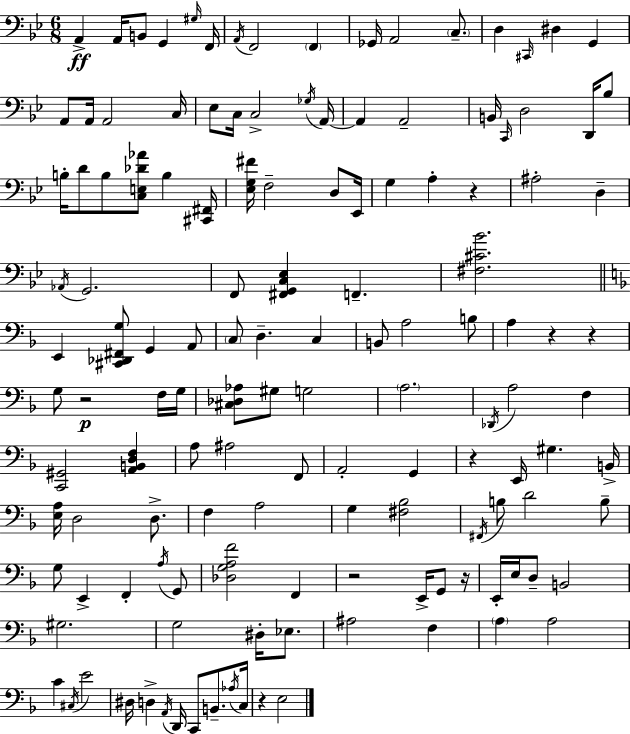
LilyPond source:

{
  \clef bass
  \numericTimeSignature
  \time 6/8
  \key g \minor
  a,4->\ff a,16 b,8 g,4 \grace { gis16 } f,16 | \acciaccatura { a,16 } f,2 \parenthesize f,4 | ges,16 a,2 \parenthesize c8.-- | d4 \grace { cis,16 } dis4 g,4 | \break a,8 a,16 a,2 c16 | ees8 c16 c2-> \acciaccatura { ges16 } a,16~ | a,4 a,2-- | b,16 \grace { c,16 } d2 d,16 bes8 | \break b16-. d'8 b8 <c e des' aes'>8 b4 <cis, fis,>16 | <ees g fis'>16 f2-- d8 ees,16 | g4 a4-. r4 | ais2-. d4-- | \break \acciaccatura { aes,16 } g,2. | f,8 <fis, g, c ees>4 f,4.-- | <fis cis' bes'>2. | \bar "||" \break \key d \minor e,4 <cis, des, fis, g>8 g,4 a,8 | \parenthesize c8 d4.-- c4 | b,8 a2 b8 | a4 r4 r4 | \break g8 r2\p f16 g16 | <cis des aes>8 gis8 g2 | \parenthesize a2. | \acciaccatura { des,16 } a2 f4 | \break <c, gis,>2 <a, b, d f>4 | a8 ais2 f,8 | a,2-. g,4 | r4 e,16 gis4. b,16-> | \break <e a>16 d2 d8.-> | f4 a2 | g4 <fis bes>2 | \acciaccatura { fis,16 } b8 d'2 b8-- | \break g8 e,4-> f,4-. \acciaccatura { a16 } g,8 | <des g a f'>2 f,4 | r2 e,16-> g,8 r16 | e,16-. e16 d8-- b,2 | \break gis2. | g2 dis16-. ees8. | ais2 f4 | \parenthesize a4 a2 | \break c'4 \acciaccatura { cis16 } e'2 | dis16 d4-> \acciaccatura { a,16 } d,16 c,8 b,8.-- \acciaccatura { aes16 } c16 | r4 e2 | \bar "|."
}